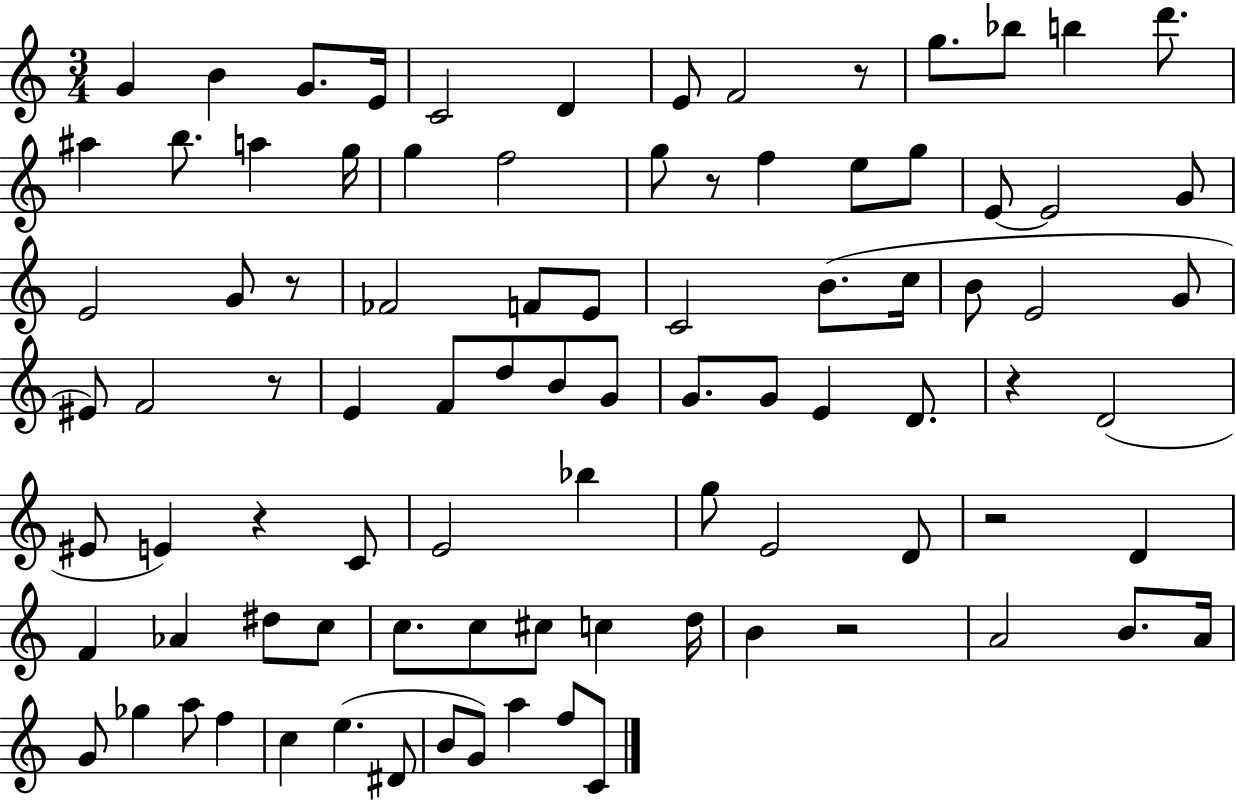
{
  \clef treble
  \numericTimeSignature
  \time 3/4
  \key c \major
  g'4 b'4 g'8. e'16 | c'2 d'4 | e'8 f'2 r8 | g''8. bes''8 b''4 d'''8. | \break ais''4 b''8. a''4 g''16 | g''4 f''2 | g''8 r8 f''4 e''8 g''8 | e'8~ e'2 g'8 | \break e'2 g'8 r8 | fes'2 f'8 e'8 | c'2 b'8.( c''16 | b'8 e'2 g'8 | \break eis'8) f'2 r8 | e'4 f'8 d''8 b'8 g'8 | g'8. g'8 e'4 d'8. | r4 d'2( | \break eis'8 e'4) r4 c'8 | e'2 bes''4 | g''8 e'2 d'8 | r2 d'4 | \break f'4 aes'4 dis''8 c''8 | c''8. c''8 cis''8 c''4 d''16 | b'4 r2 | a'2 b'8. a'16 | \break g'8 ges''4 a''8 f''4 | c''4 e''4.( dis'8 | b'8 g'8) a''4 f''8 c'8 | \bar "|."
}